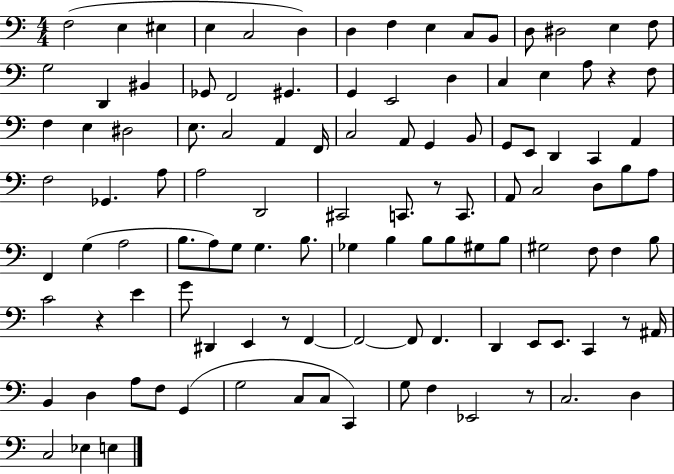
{
  \clef bass
  \numericTimeSignature
  \time 4/4
  \key c \major
  f2( e4 eis4 | e4 c2 d4) | d4 f4 e4 c8 b,8 | d8 dis2 e4 f8 | \break g2 d,4 bis,4 | ges,8 f,2 gis,4. | g,4 e,2 d4 | c4 e4 a8 r4 f8 | \break f4 e4 dis2 | e8. c2 a,4 f,16 | c2 a,8 g,4 b,8 | g,8 e,8 d,4 c,4 a,4 | \break f2 ges,4. a8 | a2 d,2 | cis,2 c,8. r8 c,8. | a,8 c2 d8 b8 a8 | \break f,4 g4( a2 | b8. a8) g8 g4. b8. | ges4 b4 b8 b8 gis8 b8 | gis2 f8 f4 b8 | \break c'2 r4 e'4 | g'8 dis,4 e,4 r8 f,4~ | f,2~ f,8 f,4. | d,4 e,8 e,8. c,4 r8 ais,16 | \break b,4 d4 a8 f8 g,4( | g2 c8 c8 c,4) | g8 f4 ees,2 r8 | c2. d4 | \break c2 ees4 e4 | \bar "|."
}